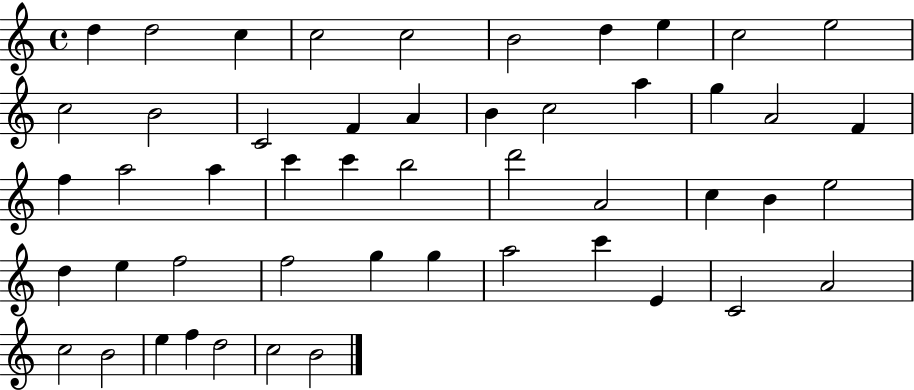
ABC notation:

X:1
T:
M:C
L:1/8
K:C
d2 d4 c2 | c4 c4 | B4 d2 e2 | c4 e4 |
c4 B4 | C4 F2 A2 | B2 c4 a2 | g2 A4 F2 |
f2 a4 a2 | c'2 c'2 b4 | d'4 A4 | c2 B2 e4 |
d2 e2 f4 | f4 g2 g2 | a4 c'2 E2 | C4 A4 |
c4 B4 | e2 f2 d4 | c4 B4 |]